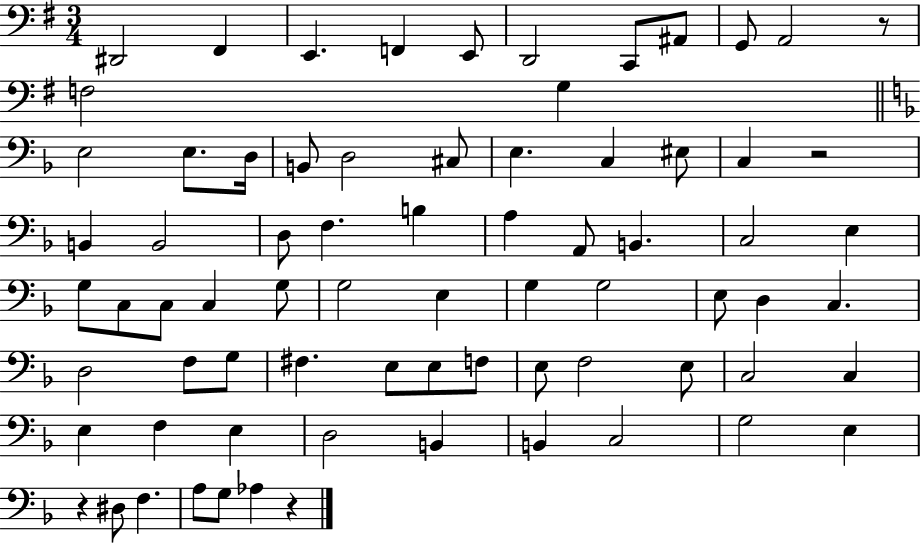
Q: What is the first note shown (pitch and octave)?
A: D#2